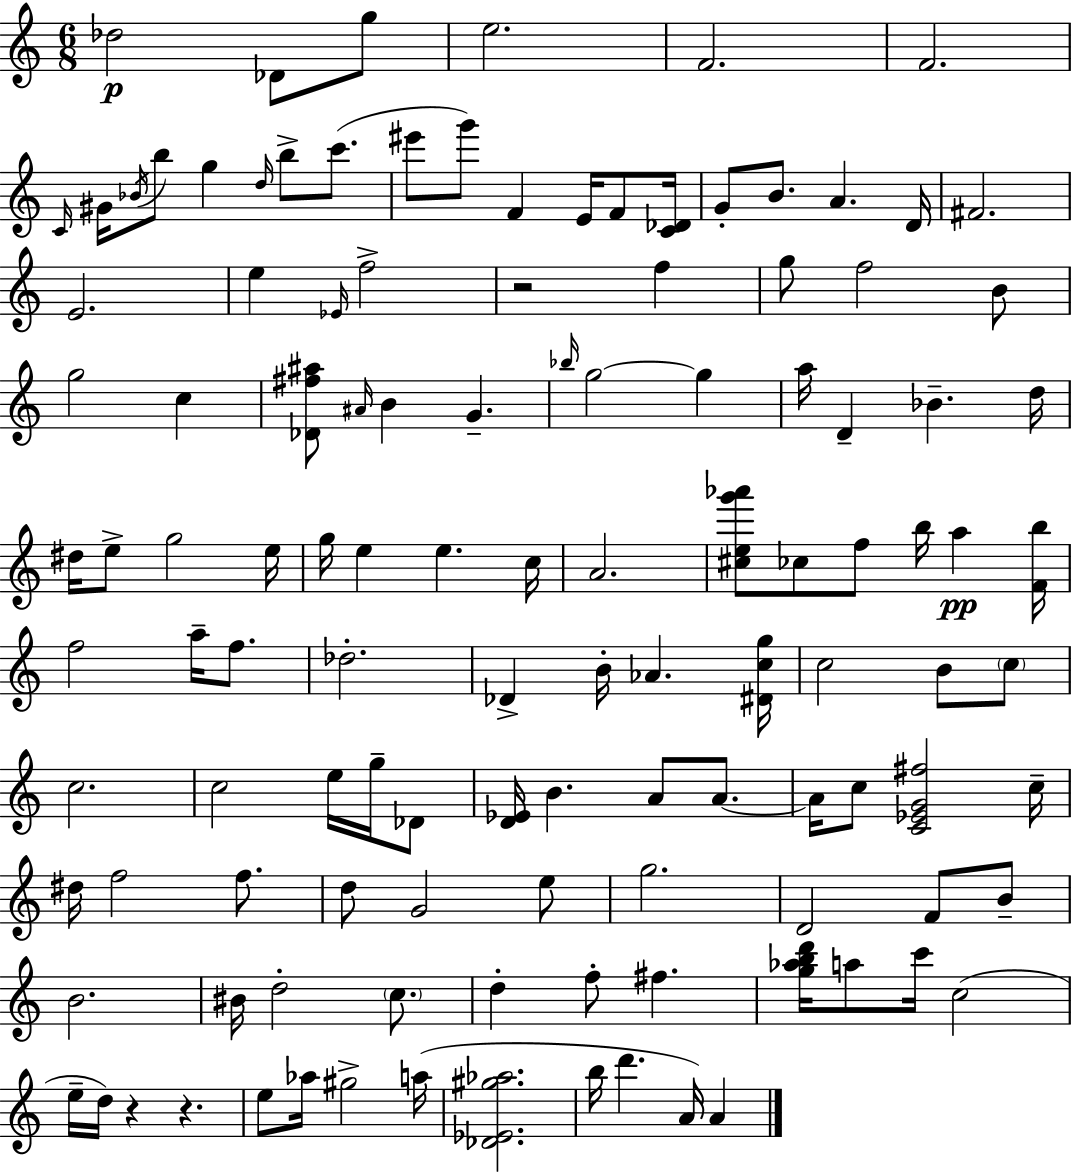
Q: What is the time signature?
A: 6/8